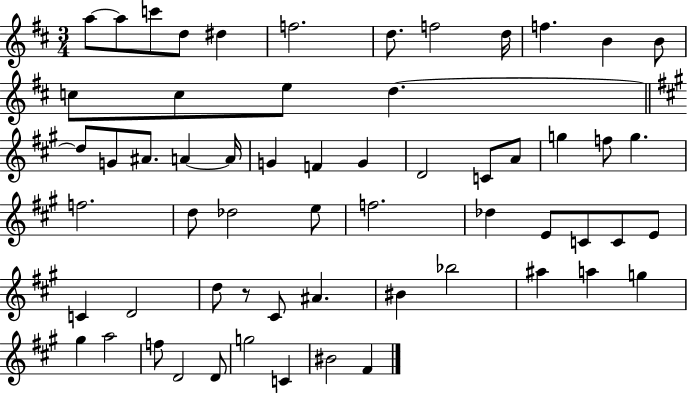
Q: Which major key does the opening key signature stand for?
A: D major